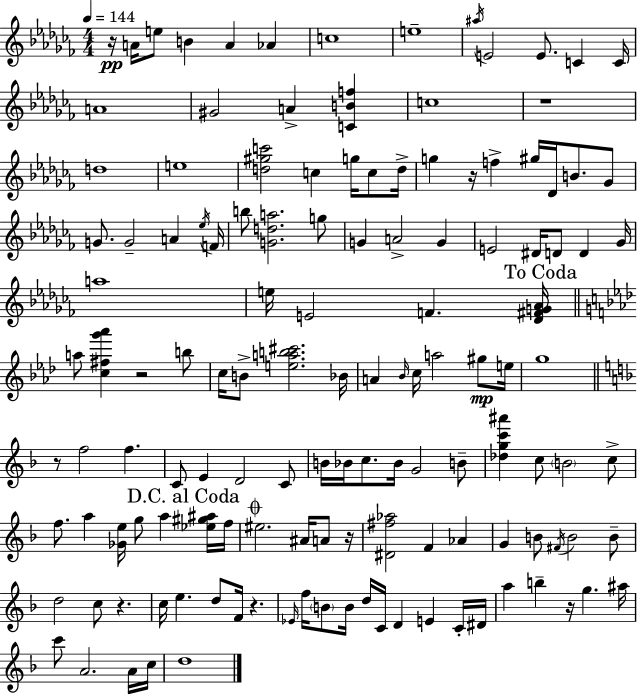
X:1
T:
M:4/4
L:1/8
Q:1/4=144
K:Abm
!pp!z/2 =A/2 =e =B2 =A2 _A2 | =c8 | !tenuto!=e8 | {/^a/2} =E4 =E3/2 =C2 =C/2 |
=A8 | ^G4 !accent!=A2 [=C=B=f]2 | =c8 | z8 |
=d8 | =e8 | [=d^g=c']4 =c2 =g/2 =c !accent!=d/2 | =g2 z/2 !accent!=f2 ^g/2 D/2 =B3/2 _G |
=G3/2 !tenuto!=G4 =A2 {/e/2} =F/2 | =b [=G=d=a]6 =g | =G2 !accent!=A4 =G2 | =E4 ^D/2 =D =D2 G/2 |
=a8 | =e/2 =E4 =F3 [D^F=GA]/2 "^To Coda"||
K:Ab
=a [c^fg'_a']2 z4 =b | c/2 !accent!=B [=e=a=b^c']6 _B/2 | =A2 {B/2} c/2 =a4 !mp!^g =e/2 | g8 ||
K:F
z f4 f3 | C E2 D4 C | =B/2 _B/2 c3/2 _B/2 G4 !tenuto!=B | [_dgc'^a']2 c =B4 !accent!c |
f3/2 a2 [_Ge]/2 =g a2 [_e^g^a]/2 f/2 "^D.C. al Coda"| !coda!^e6 ^A/2 =A z/2 | [^D^f_a]4 =F2 _A2 | G2 =B {/^F/2} =B4 !tenuto!=B |
d4 c z3 | c/2 e3 d F/2 z3 | {_E/2} f/2 =B =B/2 d/2 C/2 D2 =E2 .C/2 ^D/2 | a2 !tenuto!=b2 z/2 g3 ^a/2 |
c' A6 A/2 c/2 | d8 |]